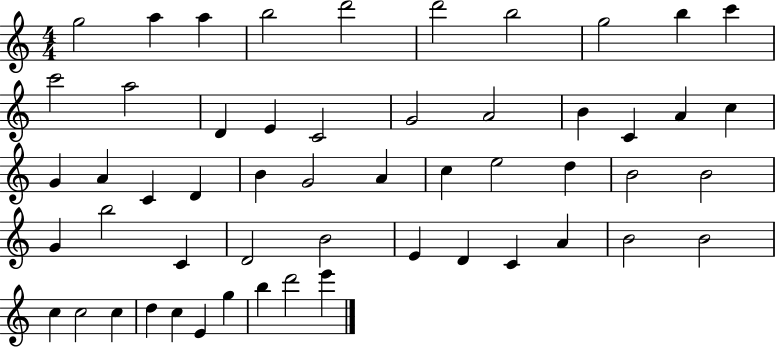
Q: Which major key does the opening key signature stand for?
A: C major